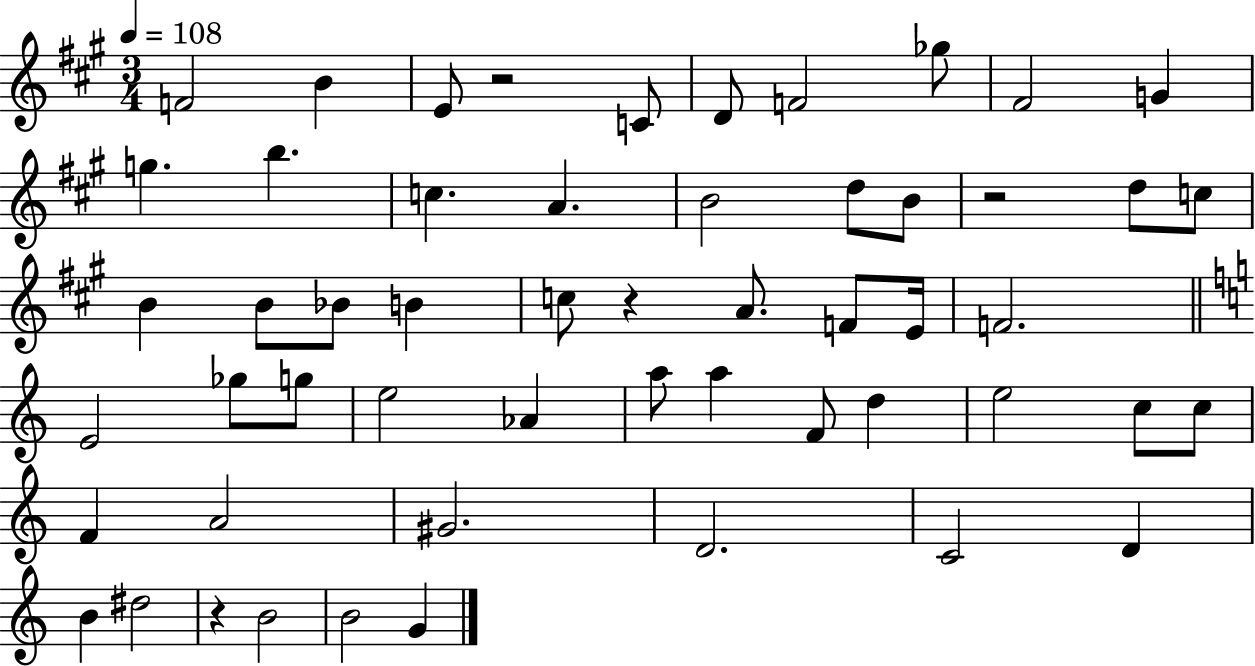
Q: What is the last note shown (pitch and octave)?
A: G4